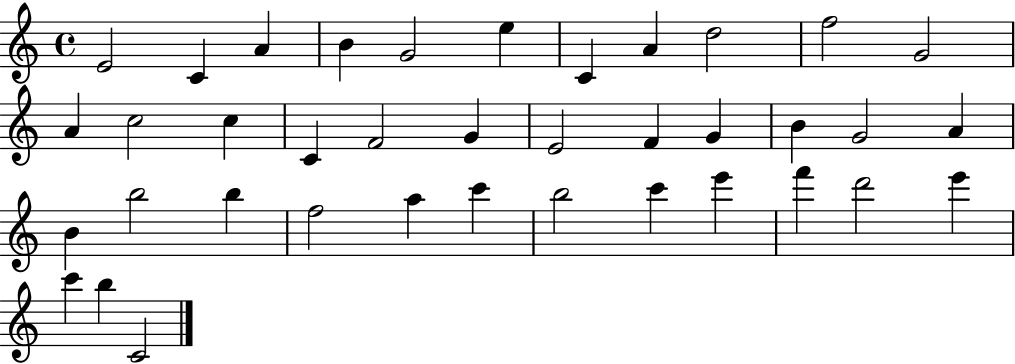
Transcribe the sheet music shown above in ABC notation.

X:1
T:
M:C
L:1/8
K:C
E4 C2 A2 | B2 G4 e2 | C2 A2 d4 | f4 G4 |
A2 c4 c2 | C2 F4 G2 | E4 F2 G2 | B2 G4 A2 |
B2 b4 b2 | f4 a2 c'2 | b4 c'2 e'2 | f'2 d'4 e'2 |
c'2 b2 C4 |]